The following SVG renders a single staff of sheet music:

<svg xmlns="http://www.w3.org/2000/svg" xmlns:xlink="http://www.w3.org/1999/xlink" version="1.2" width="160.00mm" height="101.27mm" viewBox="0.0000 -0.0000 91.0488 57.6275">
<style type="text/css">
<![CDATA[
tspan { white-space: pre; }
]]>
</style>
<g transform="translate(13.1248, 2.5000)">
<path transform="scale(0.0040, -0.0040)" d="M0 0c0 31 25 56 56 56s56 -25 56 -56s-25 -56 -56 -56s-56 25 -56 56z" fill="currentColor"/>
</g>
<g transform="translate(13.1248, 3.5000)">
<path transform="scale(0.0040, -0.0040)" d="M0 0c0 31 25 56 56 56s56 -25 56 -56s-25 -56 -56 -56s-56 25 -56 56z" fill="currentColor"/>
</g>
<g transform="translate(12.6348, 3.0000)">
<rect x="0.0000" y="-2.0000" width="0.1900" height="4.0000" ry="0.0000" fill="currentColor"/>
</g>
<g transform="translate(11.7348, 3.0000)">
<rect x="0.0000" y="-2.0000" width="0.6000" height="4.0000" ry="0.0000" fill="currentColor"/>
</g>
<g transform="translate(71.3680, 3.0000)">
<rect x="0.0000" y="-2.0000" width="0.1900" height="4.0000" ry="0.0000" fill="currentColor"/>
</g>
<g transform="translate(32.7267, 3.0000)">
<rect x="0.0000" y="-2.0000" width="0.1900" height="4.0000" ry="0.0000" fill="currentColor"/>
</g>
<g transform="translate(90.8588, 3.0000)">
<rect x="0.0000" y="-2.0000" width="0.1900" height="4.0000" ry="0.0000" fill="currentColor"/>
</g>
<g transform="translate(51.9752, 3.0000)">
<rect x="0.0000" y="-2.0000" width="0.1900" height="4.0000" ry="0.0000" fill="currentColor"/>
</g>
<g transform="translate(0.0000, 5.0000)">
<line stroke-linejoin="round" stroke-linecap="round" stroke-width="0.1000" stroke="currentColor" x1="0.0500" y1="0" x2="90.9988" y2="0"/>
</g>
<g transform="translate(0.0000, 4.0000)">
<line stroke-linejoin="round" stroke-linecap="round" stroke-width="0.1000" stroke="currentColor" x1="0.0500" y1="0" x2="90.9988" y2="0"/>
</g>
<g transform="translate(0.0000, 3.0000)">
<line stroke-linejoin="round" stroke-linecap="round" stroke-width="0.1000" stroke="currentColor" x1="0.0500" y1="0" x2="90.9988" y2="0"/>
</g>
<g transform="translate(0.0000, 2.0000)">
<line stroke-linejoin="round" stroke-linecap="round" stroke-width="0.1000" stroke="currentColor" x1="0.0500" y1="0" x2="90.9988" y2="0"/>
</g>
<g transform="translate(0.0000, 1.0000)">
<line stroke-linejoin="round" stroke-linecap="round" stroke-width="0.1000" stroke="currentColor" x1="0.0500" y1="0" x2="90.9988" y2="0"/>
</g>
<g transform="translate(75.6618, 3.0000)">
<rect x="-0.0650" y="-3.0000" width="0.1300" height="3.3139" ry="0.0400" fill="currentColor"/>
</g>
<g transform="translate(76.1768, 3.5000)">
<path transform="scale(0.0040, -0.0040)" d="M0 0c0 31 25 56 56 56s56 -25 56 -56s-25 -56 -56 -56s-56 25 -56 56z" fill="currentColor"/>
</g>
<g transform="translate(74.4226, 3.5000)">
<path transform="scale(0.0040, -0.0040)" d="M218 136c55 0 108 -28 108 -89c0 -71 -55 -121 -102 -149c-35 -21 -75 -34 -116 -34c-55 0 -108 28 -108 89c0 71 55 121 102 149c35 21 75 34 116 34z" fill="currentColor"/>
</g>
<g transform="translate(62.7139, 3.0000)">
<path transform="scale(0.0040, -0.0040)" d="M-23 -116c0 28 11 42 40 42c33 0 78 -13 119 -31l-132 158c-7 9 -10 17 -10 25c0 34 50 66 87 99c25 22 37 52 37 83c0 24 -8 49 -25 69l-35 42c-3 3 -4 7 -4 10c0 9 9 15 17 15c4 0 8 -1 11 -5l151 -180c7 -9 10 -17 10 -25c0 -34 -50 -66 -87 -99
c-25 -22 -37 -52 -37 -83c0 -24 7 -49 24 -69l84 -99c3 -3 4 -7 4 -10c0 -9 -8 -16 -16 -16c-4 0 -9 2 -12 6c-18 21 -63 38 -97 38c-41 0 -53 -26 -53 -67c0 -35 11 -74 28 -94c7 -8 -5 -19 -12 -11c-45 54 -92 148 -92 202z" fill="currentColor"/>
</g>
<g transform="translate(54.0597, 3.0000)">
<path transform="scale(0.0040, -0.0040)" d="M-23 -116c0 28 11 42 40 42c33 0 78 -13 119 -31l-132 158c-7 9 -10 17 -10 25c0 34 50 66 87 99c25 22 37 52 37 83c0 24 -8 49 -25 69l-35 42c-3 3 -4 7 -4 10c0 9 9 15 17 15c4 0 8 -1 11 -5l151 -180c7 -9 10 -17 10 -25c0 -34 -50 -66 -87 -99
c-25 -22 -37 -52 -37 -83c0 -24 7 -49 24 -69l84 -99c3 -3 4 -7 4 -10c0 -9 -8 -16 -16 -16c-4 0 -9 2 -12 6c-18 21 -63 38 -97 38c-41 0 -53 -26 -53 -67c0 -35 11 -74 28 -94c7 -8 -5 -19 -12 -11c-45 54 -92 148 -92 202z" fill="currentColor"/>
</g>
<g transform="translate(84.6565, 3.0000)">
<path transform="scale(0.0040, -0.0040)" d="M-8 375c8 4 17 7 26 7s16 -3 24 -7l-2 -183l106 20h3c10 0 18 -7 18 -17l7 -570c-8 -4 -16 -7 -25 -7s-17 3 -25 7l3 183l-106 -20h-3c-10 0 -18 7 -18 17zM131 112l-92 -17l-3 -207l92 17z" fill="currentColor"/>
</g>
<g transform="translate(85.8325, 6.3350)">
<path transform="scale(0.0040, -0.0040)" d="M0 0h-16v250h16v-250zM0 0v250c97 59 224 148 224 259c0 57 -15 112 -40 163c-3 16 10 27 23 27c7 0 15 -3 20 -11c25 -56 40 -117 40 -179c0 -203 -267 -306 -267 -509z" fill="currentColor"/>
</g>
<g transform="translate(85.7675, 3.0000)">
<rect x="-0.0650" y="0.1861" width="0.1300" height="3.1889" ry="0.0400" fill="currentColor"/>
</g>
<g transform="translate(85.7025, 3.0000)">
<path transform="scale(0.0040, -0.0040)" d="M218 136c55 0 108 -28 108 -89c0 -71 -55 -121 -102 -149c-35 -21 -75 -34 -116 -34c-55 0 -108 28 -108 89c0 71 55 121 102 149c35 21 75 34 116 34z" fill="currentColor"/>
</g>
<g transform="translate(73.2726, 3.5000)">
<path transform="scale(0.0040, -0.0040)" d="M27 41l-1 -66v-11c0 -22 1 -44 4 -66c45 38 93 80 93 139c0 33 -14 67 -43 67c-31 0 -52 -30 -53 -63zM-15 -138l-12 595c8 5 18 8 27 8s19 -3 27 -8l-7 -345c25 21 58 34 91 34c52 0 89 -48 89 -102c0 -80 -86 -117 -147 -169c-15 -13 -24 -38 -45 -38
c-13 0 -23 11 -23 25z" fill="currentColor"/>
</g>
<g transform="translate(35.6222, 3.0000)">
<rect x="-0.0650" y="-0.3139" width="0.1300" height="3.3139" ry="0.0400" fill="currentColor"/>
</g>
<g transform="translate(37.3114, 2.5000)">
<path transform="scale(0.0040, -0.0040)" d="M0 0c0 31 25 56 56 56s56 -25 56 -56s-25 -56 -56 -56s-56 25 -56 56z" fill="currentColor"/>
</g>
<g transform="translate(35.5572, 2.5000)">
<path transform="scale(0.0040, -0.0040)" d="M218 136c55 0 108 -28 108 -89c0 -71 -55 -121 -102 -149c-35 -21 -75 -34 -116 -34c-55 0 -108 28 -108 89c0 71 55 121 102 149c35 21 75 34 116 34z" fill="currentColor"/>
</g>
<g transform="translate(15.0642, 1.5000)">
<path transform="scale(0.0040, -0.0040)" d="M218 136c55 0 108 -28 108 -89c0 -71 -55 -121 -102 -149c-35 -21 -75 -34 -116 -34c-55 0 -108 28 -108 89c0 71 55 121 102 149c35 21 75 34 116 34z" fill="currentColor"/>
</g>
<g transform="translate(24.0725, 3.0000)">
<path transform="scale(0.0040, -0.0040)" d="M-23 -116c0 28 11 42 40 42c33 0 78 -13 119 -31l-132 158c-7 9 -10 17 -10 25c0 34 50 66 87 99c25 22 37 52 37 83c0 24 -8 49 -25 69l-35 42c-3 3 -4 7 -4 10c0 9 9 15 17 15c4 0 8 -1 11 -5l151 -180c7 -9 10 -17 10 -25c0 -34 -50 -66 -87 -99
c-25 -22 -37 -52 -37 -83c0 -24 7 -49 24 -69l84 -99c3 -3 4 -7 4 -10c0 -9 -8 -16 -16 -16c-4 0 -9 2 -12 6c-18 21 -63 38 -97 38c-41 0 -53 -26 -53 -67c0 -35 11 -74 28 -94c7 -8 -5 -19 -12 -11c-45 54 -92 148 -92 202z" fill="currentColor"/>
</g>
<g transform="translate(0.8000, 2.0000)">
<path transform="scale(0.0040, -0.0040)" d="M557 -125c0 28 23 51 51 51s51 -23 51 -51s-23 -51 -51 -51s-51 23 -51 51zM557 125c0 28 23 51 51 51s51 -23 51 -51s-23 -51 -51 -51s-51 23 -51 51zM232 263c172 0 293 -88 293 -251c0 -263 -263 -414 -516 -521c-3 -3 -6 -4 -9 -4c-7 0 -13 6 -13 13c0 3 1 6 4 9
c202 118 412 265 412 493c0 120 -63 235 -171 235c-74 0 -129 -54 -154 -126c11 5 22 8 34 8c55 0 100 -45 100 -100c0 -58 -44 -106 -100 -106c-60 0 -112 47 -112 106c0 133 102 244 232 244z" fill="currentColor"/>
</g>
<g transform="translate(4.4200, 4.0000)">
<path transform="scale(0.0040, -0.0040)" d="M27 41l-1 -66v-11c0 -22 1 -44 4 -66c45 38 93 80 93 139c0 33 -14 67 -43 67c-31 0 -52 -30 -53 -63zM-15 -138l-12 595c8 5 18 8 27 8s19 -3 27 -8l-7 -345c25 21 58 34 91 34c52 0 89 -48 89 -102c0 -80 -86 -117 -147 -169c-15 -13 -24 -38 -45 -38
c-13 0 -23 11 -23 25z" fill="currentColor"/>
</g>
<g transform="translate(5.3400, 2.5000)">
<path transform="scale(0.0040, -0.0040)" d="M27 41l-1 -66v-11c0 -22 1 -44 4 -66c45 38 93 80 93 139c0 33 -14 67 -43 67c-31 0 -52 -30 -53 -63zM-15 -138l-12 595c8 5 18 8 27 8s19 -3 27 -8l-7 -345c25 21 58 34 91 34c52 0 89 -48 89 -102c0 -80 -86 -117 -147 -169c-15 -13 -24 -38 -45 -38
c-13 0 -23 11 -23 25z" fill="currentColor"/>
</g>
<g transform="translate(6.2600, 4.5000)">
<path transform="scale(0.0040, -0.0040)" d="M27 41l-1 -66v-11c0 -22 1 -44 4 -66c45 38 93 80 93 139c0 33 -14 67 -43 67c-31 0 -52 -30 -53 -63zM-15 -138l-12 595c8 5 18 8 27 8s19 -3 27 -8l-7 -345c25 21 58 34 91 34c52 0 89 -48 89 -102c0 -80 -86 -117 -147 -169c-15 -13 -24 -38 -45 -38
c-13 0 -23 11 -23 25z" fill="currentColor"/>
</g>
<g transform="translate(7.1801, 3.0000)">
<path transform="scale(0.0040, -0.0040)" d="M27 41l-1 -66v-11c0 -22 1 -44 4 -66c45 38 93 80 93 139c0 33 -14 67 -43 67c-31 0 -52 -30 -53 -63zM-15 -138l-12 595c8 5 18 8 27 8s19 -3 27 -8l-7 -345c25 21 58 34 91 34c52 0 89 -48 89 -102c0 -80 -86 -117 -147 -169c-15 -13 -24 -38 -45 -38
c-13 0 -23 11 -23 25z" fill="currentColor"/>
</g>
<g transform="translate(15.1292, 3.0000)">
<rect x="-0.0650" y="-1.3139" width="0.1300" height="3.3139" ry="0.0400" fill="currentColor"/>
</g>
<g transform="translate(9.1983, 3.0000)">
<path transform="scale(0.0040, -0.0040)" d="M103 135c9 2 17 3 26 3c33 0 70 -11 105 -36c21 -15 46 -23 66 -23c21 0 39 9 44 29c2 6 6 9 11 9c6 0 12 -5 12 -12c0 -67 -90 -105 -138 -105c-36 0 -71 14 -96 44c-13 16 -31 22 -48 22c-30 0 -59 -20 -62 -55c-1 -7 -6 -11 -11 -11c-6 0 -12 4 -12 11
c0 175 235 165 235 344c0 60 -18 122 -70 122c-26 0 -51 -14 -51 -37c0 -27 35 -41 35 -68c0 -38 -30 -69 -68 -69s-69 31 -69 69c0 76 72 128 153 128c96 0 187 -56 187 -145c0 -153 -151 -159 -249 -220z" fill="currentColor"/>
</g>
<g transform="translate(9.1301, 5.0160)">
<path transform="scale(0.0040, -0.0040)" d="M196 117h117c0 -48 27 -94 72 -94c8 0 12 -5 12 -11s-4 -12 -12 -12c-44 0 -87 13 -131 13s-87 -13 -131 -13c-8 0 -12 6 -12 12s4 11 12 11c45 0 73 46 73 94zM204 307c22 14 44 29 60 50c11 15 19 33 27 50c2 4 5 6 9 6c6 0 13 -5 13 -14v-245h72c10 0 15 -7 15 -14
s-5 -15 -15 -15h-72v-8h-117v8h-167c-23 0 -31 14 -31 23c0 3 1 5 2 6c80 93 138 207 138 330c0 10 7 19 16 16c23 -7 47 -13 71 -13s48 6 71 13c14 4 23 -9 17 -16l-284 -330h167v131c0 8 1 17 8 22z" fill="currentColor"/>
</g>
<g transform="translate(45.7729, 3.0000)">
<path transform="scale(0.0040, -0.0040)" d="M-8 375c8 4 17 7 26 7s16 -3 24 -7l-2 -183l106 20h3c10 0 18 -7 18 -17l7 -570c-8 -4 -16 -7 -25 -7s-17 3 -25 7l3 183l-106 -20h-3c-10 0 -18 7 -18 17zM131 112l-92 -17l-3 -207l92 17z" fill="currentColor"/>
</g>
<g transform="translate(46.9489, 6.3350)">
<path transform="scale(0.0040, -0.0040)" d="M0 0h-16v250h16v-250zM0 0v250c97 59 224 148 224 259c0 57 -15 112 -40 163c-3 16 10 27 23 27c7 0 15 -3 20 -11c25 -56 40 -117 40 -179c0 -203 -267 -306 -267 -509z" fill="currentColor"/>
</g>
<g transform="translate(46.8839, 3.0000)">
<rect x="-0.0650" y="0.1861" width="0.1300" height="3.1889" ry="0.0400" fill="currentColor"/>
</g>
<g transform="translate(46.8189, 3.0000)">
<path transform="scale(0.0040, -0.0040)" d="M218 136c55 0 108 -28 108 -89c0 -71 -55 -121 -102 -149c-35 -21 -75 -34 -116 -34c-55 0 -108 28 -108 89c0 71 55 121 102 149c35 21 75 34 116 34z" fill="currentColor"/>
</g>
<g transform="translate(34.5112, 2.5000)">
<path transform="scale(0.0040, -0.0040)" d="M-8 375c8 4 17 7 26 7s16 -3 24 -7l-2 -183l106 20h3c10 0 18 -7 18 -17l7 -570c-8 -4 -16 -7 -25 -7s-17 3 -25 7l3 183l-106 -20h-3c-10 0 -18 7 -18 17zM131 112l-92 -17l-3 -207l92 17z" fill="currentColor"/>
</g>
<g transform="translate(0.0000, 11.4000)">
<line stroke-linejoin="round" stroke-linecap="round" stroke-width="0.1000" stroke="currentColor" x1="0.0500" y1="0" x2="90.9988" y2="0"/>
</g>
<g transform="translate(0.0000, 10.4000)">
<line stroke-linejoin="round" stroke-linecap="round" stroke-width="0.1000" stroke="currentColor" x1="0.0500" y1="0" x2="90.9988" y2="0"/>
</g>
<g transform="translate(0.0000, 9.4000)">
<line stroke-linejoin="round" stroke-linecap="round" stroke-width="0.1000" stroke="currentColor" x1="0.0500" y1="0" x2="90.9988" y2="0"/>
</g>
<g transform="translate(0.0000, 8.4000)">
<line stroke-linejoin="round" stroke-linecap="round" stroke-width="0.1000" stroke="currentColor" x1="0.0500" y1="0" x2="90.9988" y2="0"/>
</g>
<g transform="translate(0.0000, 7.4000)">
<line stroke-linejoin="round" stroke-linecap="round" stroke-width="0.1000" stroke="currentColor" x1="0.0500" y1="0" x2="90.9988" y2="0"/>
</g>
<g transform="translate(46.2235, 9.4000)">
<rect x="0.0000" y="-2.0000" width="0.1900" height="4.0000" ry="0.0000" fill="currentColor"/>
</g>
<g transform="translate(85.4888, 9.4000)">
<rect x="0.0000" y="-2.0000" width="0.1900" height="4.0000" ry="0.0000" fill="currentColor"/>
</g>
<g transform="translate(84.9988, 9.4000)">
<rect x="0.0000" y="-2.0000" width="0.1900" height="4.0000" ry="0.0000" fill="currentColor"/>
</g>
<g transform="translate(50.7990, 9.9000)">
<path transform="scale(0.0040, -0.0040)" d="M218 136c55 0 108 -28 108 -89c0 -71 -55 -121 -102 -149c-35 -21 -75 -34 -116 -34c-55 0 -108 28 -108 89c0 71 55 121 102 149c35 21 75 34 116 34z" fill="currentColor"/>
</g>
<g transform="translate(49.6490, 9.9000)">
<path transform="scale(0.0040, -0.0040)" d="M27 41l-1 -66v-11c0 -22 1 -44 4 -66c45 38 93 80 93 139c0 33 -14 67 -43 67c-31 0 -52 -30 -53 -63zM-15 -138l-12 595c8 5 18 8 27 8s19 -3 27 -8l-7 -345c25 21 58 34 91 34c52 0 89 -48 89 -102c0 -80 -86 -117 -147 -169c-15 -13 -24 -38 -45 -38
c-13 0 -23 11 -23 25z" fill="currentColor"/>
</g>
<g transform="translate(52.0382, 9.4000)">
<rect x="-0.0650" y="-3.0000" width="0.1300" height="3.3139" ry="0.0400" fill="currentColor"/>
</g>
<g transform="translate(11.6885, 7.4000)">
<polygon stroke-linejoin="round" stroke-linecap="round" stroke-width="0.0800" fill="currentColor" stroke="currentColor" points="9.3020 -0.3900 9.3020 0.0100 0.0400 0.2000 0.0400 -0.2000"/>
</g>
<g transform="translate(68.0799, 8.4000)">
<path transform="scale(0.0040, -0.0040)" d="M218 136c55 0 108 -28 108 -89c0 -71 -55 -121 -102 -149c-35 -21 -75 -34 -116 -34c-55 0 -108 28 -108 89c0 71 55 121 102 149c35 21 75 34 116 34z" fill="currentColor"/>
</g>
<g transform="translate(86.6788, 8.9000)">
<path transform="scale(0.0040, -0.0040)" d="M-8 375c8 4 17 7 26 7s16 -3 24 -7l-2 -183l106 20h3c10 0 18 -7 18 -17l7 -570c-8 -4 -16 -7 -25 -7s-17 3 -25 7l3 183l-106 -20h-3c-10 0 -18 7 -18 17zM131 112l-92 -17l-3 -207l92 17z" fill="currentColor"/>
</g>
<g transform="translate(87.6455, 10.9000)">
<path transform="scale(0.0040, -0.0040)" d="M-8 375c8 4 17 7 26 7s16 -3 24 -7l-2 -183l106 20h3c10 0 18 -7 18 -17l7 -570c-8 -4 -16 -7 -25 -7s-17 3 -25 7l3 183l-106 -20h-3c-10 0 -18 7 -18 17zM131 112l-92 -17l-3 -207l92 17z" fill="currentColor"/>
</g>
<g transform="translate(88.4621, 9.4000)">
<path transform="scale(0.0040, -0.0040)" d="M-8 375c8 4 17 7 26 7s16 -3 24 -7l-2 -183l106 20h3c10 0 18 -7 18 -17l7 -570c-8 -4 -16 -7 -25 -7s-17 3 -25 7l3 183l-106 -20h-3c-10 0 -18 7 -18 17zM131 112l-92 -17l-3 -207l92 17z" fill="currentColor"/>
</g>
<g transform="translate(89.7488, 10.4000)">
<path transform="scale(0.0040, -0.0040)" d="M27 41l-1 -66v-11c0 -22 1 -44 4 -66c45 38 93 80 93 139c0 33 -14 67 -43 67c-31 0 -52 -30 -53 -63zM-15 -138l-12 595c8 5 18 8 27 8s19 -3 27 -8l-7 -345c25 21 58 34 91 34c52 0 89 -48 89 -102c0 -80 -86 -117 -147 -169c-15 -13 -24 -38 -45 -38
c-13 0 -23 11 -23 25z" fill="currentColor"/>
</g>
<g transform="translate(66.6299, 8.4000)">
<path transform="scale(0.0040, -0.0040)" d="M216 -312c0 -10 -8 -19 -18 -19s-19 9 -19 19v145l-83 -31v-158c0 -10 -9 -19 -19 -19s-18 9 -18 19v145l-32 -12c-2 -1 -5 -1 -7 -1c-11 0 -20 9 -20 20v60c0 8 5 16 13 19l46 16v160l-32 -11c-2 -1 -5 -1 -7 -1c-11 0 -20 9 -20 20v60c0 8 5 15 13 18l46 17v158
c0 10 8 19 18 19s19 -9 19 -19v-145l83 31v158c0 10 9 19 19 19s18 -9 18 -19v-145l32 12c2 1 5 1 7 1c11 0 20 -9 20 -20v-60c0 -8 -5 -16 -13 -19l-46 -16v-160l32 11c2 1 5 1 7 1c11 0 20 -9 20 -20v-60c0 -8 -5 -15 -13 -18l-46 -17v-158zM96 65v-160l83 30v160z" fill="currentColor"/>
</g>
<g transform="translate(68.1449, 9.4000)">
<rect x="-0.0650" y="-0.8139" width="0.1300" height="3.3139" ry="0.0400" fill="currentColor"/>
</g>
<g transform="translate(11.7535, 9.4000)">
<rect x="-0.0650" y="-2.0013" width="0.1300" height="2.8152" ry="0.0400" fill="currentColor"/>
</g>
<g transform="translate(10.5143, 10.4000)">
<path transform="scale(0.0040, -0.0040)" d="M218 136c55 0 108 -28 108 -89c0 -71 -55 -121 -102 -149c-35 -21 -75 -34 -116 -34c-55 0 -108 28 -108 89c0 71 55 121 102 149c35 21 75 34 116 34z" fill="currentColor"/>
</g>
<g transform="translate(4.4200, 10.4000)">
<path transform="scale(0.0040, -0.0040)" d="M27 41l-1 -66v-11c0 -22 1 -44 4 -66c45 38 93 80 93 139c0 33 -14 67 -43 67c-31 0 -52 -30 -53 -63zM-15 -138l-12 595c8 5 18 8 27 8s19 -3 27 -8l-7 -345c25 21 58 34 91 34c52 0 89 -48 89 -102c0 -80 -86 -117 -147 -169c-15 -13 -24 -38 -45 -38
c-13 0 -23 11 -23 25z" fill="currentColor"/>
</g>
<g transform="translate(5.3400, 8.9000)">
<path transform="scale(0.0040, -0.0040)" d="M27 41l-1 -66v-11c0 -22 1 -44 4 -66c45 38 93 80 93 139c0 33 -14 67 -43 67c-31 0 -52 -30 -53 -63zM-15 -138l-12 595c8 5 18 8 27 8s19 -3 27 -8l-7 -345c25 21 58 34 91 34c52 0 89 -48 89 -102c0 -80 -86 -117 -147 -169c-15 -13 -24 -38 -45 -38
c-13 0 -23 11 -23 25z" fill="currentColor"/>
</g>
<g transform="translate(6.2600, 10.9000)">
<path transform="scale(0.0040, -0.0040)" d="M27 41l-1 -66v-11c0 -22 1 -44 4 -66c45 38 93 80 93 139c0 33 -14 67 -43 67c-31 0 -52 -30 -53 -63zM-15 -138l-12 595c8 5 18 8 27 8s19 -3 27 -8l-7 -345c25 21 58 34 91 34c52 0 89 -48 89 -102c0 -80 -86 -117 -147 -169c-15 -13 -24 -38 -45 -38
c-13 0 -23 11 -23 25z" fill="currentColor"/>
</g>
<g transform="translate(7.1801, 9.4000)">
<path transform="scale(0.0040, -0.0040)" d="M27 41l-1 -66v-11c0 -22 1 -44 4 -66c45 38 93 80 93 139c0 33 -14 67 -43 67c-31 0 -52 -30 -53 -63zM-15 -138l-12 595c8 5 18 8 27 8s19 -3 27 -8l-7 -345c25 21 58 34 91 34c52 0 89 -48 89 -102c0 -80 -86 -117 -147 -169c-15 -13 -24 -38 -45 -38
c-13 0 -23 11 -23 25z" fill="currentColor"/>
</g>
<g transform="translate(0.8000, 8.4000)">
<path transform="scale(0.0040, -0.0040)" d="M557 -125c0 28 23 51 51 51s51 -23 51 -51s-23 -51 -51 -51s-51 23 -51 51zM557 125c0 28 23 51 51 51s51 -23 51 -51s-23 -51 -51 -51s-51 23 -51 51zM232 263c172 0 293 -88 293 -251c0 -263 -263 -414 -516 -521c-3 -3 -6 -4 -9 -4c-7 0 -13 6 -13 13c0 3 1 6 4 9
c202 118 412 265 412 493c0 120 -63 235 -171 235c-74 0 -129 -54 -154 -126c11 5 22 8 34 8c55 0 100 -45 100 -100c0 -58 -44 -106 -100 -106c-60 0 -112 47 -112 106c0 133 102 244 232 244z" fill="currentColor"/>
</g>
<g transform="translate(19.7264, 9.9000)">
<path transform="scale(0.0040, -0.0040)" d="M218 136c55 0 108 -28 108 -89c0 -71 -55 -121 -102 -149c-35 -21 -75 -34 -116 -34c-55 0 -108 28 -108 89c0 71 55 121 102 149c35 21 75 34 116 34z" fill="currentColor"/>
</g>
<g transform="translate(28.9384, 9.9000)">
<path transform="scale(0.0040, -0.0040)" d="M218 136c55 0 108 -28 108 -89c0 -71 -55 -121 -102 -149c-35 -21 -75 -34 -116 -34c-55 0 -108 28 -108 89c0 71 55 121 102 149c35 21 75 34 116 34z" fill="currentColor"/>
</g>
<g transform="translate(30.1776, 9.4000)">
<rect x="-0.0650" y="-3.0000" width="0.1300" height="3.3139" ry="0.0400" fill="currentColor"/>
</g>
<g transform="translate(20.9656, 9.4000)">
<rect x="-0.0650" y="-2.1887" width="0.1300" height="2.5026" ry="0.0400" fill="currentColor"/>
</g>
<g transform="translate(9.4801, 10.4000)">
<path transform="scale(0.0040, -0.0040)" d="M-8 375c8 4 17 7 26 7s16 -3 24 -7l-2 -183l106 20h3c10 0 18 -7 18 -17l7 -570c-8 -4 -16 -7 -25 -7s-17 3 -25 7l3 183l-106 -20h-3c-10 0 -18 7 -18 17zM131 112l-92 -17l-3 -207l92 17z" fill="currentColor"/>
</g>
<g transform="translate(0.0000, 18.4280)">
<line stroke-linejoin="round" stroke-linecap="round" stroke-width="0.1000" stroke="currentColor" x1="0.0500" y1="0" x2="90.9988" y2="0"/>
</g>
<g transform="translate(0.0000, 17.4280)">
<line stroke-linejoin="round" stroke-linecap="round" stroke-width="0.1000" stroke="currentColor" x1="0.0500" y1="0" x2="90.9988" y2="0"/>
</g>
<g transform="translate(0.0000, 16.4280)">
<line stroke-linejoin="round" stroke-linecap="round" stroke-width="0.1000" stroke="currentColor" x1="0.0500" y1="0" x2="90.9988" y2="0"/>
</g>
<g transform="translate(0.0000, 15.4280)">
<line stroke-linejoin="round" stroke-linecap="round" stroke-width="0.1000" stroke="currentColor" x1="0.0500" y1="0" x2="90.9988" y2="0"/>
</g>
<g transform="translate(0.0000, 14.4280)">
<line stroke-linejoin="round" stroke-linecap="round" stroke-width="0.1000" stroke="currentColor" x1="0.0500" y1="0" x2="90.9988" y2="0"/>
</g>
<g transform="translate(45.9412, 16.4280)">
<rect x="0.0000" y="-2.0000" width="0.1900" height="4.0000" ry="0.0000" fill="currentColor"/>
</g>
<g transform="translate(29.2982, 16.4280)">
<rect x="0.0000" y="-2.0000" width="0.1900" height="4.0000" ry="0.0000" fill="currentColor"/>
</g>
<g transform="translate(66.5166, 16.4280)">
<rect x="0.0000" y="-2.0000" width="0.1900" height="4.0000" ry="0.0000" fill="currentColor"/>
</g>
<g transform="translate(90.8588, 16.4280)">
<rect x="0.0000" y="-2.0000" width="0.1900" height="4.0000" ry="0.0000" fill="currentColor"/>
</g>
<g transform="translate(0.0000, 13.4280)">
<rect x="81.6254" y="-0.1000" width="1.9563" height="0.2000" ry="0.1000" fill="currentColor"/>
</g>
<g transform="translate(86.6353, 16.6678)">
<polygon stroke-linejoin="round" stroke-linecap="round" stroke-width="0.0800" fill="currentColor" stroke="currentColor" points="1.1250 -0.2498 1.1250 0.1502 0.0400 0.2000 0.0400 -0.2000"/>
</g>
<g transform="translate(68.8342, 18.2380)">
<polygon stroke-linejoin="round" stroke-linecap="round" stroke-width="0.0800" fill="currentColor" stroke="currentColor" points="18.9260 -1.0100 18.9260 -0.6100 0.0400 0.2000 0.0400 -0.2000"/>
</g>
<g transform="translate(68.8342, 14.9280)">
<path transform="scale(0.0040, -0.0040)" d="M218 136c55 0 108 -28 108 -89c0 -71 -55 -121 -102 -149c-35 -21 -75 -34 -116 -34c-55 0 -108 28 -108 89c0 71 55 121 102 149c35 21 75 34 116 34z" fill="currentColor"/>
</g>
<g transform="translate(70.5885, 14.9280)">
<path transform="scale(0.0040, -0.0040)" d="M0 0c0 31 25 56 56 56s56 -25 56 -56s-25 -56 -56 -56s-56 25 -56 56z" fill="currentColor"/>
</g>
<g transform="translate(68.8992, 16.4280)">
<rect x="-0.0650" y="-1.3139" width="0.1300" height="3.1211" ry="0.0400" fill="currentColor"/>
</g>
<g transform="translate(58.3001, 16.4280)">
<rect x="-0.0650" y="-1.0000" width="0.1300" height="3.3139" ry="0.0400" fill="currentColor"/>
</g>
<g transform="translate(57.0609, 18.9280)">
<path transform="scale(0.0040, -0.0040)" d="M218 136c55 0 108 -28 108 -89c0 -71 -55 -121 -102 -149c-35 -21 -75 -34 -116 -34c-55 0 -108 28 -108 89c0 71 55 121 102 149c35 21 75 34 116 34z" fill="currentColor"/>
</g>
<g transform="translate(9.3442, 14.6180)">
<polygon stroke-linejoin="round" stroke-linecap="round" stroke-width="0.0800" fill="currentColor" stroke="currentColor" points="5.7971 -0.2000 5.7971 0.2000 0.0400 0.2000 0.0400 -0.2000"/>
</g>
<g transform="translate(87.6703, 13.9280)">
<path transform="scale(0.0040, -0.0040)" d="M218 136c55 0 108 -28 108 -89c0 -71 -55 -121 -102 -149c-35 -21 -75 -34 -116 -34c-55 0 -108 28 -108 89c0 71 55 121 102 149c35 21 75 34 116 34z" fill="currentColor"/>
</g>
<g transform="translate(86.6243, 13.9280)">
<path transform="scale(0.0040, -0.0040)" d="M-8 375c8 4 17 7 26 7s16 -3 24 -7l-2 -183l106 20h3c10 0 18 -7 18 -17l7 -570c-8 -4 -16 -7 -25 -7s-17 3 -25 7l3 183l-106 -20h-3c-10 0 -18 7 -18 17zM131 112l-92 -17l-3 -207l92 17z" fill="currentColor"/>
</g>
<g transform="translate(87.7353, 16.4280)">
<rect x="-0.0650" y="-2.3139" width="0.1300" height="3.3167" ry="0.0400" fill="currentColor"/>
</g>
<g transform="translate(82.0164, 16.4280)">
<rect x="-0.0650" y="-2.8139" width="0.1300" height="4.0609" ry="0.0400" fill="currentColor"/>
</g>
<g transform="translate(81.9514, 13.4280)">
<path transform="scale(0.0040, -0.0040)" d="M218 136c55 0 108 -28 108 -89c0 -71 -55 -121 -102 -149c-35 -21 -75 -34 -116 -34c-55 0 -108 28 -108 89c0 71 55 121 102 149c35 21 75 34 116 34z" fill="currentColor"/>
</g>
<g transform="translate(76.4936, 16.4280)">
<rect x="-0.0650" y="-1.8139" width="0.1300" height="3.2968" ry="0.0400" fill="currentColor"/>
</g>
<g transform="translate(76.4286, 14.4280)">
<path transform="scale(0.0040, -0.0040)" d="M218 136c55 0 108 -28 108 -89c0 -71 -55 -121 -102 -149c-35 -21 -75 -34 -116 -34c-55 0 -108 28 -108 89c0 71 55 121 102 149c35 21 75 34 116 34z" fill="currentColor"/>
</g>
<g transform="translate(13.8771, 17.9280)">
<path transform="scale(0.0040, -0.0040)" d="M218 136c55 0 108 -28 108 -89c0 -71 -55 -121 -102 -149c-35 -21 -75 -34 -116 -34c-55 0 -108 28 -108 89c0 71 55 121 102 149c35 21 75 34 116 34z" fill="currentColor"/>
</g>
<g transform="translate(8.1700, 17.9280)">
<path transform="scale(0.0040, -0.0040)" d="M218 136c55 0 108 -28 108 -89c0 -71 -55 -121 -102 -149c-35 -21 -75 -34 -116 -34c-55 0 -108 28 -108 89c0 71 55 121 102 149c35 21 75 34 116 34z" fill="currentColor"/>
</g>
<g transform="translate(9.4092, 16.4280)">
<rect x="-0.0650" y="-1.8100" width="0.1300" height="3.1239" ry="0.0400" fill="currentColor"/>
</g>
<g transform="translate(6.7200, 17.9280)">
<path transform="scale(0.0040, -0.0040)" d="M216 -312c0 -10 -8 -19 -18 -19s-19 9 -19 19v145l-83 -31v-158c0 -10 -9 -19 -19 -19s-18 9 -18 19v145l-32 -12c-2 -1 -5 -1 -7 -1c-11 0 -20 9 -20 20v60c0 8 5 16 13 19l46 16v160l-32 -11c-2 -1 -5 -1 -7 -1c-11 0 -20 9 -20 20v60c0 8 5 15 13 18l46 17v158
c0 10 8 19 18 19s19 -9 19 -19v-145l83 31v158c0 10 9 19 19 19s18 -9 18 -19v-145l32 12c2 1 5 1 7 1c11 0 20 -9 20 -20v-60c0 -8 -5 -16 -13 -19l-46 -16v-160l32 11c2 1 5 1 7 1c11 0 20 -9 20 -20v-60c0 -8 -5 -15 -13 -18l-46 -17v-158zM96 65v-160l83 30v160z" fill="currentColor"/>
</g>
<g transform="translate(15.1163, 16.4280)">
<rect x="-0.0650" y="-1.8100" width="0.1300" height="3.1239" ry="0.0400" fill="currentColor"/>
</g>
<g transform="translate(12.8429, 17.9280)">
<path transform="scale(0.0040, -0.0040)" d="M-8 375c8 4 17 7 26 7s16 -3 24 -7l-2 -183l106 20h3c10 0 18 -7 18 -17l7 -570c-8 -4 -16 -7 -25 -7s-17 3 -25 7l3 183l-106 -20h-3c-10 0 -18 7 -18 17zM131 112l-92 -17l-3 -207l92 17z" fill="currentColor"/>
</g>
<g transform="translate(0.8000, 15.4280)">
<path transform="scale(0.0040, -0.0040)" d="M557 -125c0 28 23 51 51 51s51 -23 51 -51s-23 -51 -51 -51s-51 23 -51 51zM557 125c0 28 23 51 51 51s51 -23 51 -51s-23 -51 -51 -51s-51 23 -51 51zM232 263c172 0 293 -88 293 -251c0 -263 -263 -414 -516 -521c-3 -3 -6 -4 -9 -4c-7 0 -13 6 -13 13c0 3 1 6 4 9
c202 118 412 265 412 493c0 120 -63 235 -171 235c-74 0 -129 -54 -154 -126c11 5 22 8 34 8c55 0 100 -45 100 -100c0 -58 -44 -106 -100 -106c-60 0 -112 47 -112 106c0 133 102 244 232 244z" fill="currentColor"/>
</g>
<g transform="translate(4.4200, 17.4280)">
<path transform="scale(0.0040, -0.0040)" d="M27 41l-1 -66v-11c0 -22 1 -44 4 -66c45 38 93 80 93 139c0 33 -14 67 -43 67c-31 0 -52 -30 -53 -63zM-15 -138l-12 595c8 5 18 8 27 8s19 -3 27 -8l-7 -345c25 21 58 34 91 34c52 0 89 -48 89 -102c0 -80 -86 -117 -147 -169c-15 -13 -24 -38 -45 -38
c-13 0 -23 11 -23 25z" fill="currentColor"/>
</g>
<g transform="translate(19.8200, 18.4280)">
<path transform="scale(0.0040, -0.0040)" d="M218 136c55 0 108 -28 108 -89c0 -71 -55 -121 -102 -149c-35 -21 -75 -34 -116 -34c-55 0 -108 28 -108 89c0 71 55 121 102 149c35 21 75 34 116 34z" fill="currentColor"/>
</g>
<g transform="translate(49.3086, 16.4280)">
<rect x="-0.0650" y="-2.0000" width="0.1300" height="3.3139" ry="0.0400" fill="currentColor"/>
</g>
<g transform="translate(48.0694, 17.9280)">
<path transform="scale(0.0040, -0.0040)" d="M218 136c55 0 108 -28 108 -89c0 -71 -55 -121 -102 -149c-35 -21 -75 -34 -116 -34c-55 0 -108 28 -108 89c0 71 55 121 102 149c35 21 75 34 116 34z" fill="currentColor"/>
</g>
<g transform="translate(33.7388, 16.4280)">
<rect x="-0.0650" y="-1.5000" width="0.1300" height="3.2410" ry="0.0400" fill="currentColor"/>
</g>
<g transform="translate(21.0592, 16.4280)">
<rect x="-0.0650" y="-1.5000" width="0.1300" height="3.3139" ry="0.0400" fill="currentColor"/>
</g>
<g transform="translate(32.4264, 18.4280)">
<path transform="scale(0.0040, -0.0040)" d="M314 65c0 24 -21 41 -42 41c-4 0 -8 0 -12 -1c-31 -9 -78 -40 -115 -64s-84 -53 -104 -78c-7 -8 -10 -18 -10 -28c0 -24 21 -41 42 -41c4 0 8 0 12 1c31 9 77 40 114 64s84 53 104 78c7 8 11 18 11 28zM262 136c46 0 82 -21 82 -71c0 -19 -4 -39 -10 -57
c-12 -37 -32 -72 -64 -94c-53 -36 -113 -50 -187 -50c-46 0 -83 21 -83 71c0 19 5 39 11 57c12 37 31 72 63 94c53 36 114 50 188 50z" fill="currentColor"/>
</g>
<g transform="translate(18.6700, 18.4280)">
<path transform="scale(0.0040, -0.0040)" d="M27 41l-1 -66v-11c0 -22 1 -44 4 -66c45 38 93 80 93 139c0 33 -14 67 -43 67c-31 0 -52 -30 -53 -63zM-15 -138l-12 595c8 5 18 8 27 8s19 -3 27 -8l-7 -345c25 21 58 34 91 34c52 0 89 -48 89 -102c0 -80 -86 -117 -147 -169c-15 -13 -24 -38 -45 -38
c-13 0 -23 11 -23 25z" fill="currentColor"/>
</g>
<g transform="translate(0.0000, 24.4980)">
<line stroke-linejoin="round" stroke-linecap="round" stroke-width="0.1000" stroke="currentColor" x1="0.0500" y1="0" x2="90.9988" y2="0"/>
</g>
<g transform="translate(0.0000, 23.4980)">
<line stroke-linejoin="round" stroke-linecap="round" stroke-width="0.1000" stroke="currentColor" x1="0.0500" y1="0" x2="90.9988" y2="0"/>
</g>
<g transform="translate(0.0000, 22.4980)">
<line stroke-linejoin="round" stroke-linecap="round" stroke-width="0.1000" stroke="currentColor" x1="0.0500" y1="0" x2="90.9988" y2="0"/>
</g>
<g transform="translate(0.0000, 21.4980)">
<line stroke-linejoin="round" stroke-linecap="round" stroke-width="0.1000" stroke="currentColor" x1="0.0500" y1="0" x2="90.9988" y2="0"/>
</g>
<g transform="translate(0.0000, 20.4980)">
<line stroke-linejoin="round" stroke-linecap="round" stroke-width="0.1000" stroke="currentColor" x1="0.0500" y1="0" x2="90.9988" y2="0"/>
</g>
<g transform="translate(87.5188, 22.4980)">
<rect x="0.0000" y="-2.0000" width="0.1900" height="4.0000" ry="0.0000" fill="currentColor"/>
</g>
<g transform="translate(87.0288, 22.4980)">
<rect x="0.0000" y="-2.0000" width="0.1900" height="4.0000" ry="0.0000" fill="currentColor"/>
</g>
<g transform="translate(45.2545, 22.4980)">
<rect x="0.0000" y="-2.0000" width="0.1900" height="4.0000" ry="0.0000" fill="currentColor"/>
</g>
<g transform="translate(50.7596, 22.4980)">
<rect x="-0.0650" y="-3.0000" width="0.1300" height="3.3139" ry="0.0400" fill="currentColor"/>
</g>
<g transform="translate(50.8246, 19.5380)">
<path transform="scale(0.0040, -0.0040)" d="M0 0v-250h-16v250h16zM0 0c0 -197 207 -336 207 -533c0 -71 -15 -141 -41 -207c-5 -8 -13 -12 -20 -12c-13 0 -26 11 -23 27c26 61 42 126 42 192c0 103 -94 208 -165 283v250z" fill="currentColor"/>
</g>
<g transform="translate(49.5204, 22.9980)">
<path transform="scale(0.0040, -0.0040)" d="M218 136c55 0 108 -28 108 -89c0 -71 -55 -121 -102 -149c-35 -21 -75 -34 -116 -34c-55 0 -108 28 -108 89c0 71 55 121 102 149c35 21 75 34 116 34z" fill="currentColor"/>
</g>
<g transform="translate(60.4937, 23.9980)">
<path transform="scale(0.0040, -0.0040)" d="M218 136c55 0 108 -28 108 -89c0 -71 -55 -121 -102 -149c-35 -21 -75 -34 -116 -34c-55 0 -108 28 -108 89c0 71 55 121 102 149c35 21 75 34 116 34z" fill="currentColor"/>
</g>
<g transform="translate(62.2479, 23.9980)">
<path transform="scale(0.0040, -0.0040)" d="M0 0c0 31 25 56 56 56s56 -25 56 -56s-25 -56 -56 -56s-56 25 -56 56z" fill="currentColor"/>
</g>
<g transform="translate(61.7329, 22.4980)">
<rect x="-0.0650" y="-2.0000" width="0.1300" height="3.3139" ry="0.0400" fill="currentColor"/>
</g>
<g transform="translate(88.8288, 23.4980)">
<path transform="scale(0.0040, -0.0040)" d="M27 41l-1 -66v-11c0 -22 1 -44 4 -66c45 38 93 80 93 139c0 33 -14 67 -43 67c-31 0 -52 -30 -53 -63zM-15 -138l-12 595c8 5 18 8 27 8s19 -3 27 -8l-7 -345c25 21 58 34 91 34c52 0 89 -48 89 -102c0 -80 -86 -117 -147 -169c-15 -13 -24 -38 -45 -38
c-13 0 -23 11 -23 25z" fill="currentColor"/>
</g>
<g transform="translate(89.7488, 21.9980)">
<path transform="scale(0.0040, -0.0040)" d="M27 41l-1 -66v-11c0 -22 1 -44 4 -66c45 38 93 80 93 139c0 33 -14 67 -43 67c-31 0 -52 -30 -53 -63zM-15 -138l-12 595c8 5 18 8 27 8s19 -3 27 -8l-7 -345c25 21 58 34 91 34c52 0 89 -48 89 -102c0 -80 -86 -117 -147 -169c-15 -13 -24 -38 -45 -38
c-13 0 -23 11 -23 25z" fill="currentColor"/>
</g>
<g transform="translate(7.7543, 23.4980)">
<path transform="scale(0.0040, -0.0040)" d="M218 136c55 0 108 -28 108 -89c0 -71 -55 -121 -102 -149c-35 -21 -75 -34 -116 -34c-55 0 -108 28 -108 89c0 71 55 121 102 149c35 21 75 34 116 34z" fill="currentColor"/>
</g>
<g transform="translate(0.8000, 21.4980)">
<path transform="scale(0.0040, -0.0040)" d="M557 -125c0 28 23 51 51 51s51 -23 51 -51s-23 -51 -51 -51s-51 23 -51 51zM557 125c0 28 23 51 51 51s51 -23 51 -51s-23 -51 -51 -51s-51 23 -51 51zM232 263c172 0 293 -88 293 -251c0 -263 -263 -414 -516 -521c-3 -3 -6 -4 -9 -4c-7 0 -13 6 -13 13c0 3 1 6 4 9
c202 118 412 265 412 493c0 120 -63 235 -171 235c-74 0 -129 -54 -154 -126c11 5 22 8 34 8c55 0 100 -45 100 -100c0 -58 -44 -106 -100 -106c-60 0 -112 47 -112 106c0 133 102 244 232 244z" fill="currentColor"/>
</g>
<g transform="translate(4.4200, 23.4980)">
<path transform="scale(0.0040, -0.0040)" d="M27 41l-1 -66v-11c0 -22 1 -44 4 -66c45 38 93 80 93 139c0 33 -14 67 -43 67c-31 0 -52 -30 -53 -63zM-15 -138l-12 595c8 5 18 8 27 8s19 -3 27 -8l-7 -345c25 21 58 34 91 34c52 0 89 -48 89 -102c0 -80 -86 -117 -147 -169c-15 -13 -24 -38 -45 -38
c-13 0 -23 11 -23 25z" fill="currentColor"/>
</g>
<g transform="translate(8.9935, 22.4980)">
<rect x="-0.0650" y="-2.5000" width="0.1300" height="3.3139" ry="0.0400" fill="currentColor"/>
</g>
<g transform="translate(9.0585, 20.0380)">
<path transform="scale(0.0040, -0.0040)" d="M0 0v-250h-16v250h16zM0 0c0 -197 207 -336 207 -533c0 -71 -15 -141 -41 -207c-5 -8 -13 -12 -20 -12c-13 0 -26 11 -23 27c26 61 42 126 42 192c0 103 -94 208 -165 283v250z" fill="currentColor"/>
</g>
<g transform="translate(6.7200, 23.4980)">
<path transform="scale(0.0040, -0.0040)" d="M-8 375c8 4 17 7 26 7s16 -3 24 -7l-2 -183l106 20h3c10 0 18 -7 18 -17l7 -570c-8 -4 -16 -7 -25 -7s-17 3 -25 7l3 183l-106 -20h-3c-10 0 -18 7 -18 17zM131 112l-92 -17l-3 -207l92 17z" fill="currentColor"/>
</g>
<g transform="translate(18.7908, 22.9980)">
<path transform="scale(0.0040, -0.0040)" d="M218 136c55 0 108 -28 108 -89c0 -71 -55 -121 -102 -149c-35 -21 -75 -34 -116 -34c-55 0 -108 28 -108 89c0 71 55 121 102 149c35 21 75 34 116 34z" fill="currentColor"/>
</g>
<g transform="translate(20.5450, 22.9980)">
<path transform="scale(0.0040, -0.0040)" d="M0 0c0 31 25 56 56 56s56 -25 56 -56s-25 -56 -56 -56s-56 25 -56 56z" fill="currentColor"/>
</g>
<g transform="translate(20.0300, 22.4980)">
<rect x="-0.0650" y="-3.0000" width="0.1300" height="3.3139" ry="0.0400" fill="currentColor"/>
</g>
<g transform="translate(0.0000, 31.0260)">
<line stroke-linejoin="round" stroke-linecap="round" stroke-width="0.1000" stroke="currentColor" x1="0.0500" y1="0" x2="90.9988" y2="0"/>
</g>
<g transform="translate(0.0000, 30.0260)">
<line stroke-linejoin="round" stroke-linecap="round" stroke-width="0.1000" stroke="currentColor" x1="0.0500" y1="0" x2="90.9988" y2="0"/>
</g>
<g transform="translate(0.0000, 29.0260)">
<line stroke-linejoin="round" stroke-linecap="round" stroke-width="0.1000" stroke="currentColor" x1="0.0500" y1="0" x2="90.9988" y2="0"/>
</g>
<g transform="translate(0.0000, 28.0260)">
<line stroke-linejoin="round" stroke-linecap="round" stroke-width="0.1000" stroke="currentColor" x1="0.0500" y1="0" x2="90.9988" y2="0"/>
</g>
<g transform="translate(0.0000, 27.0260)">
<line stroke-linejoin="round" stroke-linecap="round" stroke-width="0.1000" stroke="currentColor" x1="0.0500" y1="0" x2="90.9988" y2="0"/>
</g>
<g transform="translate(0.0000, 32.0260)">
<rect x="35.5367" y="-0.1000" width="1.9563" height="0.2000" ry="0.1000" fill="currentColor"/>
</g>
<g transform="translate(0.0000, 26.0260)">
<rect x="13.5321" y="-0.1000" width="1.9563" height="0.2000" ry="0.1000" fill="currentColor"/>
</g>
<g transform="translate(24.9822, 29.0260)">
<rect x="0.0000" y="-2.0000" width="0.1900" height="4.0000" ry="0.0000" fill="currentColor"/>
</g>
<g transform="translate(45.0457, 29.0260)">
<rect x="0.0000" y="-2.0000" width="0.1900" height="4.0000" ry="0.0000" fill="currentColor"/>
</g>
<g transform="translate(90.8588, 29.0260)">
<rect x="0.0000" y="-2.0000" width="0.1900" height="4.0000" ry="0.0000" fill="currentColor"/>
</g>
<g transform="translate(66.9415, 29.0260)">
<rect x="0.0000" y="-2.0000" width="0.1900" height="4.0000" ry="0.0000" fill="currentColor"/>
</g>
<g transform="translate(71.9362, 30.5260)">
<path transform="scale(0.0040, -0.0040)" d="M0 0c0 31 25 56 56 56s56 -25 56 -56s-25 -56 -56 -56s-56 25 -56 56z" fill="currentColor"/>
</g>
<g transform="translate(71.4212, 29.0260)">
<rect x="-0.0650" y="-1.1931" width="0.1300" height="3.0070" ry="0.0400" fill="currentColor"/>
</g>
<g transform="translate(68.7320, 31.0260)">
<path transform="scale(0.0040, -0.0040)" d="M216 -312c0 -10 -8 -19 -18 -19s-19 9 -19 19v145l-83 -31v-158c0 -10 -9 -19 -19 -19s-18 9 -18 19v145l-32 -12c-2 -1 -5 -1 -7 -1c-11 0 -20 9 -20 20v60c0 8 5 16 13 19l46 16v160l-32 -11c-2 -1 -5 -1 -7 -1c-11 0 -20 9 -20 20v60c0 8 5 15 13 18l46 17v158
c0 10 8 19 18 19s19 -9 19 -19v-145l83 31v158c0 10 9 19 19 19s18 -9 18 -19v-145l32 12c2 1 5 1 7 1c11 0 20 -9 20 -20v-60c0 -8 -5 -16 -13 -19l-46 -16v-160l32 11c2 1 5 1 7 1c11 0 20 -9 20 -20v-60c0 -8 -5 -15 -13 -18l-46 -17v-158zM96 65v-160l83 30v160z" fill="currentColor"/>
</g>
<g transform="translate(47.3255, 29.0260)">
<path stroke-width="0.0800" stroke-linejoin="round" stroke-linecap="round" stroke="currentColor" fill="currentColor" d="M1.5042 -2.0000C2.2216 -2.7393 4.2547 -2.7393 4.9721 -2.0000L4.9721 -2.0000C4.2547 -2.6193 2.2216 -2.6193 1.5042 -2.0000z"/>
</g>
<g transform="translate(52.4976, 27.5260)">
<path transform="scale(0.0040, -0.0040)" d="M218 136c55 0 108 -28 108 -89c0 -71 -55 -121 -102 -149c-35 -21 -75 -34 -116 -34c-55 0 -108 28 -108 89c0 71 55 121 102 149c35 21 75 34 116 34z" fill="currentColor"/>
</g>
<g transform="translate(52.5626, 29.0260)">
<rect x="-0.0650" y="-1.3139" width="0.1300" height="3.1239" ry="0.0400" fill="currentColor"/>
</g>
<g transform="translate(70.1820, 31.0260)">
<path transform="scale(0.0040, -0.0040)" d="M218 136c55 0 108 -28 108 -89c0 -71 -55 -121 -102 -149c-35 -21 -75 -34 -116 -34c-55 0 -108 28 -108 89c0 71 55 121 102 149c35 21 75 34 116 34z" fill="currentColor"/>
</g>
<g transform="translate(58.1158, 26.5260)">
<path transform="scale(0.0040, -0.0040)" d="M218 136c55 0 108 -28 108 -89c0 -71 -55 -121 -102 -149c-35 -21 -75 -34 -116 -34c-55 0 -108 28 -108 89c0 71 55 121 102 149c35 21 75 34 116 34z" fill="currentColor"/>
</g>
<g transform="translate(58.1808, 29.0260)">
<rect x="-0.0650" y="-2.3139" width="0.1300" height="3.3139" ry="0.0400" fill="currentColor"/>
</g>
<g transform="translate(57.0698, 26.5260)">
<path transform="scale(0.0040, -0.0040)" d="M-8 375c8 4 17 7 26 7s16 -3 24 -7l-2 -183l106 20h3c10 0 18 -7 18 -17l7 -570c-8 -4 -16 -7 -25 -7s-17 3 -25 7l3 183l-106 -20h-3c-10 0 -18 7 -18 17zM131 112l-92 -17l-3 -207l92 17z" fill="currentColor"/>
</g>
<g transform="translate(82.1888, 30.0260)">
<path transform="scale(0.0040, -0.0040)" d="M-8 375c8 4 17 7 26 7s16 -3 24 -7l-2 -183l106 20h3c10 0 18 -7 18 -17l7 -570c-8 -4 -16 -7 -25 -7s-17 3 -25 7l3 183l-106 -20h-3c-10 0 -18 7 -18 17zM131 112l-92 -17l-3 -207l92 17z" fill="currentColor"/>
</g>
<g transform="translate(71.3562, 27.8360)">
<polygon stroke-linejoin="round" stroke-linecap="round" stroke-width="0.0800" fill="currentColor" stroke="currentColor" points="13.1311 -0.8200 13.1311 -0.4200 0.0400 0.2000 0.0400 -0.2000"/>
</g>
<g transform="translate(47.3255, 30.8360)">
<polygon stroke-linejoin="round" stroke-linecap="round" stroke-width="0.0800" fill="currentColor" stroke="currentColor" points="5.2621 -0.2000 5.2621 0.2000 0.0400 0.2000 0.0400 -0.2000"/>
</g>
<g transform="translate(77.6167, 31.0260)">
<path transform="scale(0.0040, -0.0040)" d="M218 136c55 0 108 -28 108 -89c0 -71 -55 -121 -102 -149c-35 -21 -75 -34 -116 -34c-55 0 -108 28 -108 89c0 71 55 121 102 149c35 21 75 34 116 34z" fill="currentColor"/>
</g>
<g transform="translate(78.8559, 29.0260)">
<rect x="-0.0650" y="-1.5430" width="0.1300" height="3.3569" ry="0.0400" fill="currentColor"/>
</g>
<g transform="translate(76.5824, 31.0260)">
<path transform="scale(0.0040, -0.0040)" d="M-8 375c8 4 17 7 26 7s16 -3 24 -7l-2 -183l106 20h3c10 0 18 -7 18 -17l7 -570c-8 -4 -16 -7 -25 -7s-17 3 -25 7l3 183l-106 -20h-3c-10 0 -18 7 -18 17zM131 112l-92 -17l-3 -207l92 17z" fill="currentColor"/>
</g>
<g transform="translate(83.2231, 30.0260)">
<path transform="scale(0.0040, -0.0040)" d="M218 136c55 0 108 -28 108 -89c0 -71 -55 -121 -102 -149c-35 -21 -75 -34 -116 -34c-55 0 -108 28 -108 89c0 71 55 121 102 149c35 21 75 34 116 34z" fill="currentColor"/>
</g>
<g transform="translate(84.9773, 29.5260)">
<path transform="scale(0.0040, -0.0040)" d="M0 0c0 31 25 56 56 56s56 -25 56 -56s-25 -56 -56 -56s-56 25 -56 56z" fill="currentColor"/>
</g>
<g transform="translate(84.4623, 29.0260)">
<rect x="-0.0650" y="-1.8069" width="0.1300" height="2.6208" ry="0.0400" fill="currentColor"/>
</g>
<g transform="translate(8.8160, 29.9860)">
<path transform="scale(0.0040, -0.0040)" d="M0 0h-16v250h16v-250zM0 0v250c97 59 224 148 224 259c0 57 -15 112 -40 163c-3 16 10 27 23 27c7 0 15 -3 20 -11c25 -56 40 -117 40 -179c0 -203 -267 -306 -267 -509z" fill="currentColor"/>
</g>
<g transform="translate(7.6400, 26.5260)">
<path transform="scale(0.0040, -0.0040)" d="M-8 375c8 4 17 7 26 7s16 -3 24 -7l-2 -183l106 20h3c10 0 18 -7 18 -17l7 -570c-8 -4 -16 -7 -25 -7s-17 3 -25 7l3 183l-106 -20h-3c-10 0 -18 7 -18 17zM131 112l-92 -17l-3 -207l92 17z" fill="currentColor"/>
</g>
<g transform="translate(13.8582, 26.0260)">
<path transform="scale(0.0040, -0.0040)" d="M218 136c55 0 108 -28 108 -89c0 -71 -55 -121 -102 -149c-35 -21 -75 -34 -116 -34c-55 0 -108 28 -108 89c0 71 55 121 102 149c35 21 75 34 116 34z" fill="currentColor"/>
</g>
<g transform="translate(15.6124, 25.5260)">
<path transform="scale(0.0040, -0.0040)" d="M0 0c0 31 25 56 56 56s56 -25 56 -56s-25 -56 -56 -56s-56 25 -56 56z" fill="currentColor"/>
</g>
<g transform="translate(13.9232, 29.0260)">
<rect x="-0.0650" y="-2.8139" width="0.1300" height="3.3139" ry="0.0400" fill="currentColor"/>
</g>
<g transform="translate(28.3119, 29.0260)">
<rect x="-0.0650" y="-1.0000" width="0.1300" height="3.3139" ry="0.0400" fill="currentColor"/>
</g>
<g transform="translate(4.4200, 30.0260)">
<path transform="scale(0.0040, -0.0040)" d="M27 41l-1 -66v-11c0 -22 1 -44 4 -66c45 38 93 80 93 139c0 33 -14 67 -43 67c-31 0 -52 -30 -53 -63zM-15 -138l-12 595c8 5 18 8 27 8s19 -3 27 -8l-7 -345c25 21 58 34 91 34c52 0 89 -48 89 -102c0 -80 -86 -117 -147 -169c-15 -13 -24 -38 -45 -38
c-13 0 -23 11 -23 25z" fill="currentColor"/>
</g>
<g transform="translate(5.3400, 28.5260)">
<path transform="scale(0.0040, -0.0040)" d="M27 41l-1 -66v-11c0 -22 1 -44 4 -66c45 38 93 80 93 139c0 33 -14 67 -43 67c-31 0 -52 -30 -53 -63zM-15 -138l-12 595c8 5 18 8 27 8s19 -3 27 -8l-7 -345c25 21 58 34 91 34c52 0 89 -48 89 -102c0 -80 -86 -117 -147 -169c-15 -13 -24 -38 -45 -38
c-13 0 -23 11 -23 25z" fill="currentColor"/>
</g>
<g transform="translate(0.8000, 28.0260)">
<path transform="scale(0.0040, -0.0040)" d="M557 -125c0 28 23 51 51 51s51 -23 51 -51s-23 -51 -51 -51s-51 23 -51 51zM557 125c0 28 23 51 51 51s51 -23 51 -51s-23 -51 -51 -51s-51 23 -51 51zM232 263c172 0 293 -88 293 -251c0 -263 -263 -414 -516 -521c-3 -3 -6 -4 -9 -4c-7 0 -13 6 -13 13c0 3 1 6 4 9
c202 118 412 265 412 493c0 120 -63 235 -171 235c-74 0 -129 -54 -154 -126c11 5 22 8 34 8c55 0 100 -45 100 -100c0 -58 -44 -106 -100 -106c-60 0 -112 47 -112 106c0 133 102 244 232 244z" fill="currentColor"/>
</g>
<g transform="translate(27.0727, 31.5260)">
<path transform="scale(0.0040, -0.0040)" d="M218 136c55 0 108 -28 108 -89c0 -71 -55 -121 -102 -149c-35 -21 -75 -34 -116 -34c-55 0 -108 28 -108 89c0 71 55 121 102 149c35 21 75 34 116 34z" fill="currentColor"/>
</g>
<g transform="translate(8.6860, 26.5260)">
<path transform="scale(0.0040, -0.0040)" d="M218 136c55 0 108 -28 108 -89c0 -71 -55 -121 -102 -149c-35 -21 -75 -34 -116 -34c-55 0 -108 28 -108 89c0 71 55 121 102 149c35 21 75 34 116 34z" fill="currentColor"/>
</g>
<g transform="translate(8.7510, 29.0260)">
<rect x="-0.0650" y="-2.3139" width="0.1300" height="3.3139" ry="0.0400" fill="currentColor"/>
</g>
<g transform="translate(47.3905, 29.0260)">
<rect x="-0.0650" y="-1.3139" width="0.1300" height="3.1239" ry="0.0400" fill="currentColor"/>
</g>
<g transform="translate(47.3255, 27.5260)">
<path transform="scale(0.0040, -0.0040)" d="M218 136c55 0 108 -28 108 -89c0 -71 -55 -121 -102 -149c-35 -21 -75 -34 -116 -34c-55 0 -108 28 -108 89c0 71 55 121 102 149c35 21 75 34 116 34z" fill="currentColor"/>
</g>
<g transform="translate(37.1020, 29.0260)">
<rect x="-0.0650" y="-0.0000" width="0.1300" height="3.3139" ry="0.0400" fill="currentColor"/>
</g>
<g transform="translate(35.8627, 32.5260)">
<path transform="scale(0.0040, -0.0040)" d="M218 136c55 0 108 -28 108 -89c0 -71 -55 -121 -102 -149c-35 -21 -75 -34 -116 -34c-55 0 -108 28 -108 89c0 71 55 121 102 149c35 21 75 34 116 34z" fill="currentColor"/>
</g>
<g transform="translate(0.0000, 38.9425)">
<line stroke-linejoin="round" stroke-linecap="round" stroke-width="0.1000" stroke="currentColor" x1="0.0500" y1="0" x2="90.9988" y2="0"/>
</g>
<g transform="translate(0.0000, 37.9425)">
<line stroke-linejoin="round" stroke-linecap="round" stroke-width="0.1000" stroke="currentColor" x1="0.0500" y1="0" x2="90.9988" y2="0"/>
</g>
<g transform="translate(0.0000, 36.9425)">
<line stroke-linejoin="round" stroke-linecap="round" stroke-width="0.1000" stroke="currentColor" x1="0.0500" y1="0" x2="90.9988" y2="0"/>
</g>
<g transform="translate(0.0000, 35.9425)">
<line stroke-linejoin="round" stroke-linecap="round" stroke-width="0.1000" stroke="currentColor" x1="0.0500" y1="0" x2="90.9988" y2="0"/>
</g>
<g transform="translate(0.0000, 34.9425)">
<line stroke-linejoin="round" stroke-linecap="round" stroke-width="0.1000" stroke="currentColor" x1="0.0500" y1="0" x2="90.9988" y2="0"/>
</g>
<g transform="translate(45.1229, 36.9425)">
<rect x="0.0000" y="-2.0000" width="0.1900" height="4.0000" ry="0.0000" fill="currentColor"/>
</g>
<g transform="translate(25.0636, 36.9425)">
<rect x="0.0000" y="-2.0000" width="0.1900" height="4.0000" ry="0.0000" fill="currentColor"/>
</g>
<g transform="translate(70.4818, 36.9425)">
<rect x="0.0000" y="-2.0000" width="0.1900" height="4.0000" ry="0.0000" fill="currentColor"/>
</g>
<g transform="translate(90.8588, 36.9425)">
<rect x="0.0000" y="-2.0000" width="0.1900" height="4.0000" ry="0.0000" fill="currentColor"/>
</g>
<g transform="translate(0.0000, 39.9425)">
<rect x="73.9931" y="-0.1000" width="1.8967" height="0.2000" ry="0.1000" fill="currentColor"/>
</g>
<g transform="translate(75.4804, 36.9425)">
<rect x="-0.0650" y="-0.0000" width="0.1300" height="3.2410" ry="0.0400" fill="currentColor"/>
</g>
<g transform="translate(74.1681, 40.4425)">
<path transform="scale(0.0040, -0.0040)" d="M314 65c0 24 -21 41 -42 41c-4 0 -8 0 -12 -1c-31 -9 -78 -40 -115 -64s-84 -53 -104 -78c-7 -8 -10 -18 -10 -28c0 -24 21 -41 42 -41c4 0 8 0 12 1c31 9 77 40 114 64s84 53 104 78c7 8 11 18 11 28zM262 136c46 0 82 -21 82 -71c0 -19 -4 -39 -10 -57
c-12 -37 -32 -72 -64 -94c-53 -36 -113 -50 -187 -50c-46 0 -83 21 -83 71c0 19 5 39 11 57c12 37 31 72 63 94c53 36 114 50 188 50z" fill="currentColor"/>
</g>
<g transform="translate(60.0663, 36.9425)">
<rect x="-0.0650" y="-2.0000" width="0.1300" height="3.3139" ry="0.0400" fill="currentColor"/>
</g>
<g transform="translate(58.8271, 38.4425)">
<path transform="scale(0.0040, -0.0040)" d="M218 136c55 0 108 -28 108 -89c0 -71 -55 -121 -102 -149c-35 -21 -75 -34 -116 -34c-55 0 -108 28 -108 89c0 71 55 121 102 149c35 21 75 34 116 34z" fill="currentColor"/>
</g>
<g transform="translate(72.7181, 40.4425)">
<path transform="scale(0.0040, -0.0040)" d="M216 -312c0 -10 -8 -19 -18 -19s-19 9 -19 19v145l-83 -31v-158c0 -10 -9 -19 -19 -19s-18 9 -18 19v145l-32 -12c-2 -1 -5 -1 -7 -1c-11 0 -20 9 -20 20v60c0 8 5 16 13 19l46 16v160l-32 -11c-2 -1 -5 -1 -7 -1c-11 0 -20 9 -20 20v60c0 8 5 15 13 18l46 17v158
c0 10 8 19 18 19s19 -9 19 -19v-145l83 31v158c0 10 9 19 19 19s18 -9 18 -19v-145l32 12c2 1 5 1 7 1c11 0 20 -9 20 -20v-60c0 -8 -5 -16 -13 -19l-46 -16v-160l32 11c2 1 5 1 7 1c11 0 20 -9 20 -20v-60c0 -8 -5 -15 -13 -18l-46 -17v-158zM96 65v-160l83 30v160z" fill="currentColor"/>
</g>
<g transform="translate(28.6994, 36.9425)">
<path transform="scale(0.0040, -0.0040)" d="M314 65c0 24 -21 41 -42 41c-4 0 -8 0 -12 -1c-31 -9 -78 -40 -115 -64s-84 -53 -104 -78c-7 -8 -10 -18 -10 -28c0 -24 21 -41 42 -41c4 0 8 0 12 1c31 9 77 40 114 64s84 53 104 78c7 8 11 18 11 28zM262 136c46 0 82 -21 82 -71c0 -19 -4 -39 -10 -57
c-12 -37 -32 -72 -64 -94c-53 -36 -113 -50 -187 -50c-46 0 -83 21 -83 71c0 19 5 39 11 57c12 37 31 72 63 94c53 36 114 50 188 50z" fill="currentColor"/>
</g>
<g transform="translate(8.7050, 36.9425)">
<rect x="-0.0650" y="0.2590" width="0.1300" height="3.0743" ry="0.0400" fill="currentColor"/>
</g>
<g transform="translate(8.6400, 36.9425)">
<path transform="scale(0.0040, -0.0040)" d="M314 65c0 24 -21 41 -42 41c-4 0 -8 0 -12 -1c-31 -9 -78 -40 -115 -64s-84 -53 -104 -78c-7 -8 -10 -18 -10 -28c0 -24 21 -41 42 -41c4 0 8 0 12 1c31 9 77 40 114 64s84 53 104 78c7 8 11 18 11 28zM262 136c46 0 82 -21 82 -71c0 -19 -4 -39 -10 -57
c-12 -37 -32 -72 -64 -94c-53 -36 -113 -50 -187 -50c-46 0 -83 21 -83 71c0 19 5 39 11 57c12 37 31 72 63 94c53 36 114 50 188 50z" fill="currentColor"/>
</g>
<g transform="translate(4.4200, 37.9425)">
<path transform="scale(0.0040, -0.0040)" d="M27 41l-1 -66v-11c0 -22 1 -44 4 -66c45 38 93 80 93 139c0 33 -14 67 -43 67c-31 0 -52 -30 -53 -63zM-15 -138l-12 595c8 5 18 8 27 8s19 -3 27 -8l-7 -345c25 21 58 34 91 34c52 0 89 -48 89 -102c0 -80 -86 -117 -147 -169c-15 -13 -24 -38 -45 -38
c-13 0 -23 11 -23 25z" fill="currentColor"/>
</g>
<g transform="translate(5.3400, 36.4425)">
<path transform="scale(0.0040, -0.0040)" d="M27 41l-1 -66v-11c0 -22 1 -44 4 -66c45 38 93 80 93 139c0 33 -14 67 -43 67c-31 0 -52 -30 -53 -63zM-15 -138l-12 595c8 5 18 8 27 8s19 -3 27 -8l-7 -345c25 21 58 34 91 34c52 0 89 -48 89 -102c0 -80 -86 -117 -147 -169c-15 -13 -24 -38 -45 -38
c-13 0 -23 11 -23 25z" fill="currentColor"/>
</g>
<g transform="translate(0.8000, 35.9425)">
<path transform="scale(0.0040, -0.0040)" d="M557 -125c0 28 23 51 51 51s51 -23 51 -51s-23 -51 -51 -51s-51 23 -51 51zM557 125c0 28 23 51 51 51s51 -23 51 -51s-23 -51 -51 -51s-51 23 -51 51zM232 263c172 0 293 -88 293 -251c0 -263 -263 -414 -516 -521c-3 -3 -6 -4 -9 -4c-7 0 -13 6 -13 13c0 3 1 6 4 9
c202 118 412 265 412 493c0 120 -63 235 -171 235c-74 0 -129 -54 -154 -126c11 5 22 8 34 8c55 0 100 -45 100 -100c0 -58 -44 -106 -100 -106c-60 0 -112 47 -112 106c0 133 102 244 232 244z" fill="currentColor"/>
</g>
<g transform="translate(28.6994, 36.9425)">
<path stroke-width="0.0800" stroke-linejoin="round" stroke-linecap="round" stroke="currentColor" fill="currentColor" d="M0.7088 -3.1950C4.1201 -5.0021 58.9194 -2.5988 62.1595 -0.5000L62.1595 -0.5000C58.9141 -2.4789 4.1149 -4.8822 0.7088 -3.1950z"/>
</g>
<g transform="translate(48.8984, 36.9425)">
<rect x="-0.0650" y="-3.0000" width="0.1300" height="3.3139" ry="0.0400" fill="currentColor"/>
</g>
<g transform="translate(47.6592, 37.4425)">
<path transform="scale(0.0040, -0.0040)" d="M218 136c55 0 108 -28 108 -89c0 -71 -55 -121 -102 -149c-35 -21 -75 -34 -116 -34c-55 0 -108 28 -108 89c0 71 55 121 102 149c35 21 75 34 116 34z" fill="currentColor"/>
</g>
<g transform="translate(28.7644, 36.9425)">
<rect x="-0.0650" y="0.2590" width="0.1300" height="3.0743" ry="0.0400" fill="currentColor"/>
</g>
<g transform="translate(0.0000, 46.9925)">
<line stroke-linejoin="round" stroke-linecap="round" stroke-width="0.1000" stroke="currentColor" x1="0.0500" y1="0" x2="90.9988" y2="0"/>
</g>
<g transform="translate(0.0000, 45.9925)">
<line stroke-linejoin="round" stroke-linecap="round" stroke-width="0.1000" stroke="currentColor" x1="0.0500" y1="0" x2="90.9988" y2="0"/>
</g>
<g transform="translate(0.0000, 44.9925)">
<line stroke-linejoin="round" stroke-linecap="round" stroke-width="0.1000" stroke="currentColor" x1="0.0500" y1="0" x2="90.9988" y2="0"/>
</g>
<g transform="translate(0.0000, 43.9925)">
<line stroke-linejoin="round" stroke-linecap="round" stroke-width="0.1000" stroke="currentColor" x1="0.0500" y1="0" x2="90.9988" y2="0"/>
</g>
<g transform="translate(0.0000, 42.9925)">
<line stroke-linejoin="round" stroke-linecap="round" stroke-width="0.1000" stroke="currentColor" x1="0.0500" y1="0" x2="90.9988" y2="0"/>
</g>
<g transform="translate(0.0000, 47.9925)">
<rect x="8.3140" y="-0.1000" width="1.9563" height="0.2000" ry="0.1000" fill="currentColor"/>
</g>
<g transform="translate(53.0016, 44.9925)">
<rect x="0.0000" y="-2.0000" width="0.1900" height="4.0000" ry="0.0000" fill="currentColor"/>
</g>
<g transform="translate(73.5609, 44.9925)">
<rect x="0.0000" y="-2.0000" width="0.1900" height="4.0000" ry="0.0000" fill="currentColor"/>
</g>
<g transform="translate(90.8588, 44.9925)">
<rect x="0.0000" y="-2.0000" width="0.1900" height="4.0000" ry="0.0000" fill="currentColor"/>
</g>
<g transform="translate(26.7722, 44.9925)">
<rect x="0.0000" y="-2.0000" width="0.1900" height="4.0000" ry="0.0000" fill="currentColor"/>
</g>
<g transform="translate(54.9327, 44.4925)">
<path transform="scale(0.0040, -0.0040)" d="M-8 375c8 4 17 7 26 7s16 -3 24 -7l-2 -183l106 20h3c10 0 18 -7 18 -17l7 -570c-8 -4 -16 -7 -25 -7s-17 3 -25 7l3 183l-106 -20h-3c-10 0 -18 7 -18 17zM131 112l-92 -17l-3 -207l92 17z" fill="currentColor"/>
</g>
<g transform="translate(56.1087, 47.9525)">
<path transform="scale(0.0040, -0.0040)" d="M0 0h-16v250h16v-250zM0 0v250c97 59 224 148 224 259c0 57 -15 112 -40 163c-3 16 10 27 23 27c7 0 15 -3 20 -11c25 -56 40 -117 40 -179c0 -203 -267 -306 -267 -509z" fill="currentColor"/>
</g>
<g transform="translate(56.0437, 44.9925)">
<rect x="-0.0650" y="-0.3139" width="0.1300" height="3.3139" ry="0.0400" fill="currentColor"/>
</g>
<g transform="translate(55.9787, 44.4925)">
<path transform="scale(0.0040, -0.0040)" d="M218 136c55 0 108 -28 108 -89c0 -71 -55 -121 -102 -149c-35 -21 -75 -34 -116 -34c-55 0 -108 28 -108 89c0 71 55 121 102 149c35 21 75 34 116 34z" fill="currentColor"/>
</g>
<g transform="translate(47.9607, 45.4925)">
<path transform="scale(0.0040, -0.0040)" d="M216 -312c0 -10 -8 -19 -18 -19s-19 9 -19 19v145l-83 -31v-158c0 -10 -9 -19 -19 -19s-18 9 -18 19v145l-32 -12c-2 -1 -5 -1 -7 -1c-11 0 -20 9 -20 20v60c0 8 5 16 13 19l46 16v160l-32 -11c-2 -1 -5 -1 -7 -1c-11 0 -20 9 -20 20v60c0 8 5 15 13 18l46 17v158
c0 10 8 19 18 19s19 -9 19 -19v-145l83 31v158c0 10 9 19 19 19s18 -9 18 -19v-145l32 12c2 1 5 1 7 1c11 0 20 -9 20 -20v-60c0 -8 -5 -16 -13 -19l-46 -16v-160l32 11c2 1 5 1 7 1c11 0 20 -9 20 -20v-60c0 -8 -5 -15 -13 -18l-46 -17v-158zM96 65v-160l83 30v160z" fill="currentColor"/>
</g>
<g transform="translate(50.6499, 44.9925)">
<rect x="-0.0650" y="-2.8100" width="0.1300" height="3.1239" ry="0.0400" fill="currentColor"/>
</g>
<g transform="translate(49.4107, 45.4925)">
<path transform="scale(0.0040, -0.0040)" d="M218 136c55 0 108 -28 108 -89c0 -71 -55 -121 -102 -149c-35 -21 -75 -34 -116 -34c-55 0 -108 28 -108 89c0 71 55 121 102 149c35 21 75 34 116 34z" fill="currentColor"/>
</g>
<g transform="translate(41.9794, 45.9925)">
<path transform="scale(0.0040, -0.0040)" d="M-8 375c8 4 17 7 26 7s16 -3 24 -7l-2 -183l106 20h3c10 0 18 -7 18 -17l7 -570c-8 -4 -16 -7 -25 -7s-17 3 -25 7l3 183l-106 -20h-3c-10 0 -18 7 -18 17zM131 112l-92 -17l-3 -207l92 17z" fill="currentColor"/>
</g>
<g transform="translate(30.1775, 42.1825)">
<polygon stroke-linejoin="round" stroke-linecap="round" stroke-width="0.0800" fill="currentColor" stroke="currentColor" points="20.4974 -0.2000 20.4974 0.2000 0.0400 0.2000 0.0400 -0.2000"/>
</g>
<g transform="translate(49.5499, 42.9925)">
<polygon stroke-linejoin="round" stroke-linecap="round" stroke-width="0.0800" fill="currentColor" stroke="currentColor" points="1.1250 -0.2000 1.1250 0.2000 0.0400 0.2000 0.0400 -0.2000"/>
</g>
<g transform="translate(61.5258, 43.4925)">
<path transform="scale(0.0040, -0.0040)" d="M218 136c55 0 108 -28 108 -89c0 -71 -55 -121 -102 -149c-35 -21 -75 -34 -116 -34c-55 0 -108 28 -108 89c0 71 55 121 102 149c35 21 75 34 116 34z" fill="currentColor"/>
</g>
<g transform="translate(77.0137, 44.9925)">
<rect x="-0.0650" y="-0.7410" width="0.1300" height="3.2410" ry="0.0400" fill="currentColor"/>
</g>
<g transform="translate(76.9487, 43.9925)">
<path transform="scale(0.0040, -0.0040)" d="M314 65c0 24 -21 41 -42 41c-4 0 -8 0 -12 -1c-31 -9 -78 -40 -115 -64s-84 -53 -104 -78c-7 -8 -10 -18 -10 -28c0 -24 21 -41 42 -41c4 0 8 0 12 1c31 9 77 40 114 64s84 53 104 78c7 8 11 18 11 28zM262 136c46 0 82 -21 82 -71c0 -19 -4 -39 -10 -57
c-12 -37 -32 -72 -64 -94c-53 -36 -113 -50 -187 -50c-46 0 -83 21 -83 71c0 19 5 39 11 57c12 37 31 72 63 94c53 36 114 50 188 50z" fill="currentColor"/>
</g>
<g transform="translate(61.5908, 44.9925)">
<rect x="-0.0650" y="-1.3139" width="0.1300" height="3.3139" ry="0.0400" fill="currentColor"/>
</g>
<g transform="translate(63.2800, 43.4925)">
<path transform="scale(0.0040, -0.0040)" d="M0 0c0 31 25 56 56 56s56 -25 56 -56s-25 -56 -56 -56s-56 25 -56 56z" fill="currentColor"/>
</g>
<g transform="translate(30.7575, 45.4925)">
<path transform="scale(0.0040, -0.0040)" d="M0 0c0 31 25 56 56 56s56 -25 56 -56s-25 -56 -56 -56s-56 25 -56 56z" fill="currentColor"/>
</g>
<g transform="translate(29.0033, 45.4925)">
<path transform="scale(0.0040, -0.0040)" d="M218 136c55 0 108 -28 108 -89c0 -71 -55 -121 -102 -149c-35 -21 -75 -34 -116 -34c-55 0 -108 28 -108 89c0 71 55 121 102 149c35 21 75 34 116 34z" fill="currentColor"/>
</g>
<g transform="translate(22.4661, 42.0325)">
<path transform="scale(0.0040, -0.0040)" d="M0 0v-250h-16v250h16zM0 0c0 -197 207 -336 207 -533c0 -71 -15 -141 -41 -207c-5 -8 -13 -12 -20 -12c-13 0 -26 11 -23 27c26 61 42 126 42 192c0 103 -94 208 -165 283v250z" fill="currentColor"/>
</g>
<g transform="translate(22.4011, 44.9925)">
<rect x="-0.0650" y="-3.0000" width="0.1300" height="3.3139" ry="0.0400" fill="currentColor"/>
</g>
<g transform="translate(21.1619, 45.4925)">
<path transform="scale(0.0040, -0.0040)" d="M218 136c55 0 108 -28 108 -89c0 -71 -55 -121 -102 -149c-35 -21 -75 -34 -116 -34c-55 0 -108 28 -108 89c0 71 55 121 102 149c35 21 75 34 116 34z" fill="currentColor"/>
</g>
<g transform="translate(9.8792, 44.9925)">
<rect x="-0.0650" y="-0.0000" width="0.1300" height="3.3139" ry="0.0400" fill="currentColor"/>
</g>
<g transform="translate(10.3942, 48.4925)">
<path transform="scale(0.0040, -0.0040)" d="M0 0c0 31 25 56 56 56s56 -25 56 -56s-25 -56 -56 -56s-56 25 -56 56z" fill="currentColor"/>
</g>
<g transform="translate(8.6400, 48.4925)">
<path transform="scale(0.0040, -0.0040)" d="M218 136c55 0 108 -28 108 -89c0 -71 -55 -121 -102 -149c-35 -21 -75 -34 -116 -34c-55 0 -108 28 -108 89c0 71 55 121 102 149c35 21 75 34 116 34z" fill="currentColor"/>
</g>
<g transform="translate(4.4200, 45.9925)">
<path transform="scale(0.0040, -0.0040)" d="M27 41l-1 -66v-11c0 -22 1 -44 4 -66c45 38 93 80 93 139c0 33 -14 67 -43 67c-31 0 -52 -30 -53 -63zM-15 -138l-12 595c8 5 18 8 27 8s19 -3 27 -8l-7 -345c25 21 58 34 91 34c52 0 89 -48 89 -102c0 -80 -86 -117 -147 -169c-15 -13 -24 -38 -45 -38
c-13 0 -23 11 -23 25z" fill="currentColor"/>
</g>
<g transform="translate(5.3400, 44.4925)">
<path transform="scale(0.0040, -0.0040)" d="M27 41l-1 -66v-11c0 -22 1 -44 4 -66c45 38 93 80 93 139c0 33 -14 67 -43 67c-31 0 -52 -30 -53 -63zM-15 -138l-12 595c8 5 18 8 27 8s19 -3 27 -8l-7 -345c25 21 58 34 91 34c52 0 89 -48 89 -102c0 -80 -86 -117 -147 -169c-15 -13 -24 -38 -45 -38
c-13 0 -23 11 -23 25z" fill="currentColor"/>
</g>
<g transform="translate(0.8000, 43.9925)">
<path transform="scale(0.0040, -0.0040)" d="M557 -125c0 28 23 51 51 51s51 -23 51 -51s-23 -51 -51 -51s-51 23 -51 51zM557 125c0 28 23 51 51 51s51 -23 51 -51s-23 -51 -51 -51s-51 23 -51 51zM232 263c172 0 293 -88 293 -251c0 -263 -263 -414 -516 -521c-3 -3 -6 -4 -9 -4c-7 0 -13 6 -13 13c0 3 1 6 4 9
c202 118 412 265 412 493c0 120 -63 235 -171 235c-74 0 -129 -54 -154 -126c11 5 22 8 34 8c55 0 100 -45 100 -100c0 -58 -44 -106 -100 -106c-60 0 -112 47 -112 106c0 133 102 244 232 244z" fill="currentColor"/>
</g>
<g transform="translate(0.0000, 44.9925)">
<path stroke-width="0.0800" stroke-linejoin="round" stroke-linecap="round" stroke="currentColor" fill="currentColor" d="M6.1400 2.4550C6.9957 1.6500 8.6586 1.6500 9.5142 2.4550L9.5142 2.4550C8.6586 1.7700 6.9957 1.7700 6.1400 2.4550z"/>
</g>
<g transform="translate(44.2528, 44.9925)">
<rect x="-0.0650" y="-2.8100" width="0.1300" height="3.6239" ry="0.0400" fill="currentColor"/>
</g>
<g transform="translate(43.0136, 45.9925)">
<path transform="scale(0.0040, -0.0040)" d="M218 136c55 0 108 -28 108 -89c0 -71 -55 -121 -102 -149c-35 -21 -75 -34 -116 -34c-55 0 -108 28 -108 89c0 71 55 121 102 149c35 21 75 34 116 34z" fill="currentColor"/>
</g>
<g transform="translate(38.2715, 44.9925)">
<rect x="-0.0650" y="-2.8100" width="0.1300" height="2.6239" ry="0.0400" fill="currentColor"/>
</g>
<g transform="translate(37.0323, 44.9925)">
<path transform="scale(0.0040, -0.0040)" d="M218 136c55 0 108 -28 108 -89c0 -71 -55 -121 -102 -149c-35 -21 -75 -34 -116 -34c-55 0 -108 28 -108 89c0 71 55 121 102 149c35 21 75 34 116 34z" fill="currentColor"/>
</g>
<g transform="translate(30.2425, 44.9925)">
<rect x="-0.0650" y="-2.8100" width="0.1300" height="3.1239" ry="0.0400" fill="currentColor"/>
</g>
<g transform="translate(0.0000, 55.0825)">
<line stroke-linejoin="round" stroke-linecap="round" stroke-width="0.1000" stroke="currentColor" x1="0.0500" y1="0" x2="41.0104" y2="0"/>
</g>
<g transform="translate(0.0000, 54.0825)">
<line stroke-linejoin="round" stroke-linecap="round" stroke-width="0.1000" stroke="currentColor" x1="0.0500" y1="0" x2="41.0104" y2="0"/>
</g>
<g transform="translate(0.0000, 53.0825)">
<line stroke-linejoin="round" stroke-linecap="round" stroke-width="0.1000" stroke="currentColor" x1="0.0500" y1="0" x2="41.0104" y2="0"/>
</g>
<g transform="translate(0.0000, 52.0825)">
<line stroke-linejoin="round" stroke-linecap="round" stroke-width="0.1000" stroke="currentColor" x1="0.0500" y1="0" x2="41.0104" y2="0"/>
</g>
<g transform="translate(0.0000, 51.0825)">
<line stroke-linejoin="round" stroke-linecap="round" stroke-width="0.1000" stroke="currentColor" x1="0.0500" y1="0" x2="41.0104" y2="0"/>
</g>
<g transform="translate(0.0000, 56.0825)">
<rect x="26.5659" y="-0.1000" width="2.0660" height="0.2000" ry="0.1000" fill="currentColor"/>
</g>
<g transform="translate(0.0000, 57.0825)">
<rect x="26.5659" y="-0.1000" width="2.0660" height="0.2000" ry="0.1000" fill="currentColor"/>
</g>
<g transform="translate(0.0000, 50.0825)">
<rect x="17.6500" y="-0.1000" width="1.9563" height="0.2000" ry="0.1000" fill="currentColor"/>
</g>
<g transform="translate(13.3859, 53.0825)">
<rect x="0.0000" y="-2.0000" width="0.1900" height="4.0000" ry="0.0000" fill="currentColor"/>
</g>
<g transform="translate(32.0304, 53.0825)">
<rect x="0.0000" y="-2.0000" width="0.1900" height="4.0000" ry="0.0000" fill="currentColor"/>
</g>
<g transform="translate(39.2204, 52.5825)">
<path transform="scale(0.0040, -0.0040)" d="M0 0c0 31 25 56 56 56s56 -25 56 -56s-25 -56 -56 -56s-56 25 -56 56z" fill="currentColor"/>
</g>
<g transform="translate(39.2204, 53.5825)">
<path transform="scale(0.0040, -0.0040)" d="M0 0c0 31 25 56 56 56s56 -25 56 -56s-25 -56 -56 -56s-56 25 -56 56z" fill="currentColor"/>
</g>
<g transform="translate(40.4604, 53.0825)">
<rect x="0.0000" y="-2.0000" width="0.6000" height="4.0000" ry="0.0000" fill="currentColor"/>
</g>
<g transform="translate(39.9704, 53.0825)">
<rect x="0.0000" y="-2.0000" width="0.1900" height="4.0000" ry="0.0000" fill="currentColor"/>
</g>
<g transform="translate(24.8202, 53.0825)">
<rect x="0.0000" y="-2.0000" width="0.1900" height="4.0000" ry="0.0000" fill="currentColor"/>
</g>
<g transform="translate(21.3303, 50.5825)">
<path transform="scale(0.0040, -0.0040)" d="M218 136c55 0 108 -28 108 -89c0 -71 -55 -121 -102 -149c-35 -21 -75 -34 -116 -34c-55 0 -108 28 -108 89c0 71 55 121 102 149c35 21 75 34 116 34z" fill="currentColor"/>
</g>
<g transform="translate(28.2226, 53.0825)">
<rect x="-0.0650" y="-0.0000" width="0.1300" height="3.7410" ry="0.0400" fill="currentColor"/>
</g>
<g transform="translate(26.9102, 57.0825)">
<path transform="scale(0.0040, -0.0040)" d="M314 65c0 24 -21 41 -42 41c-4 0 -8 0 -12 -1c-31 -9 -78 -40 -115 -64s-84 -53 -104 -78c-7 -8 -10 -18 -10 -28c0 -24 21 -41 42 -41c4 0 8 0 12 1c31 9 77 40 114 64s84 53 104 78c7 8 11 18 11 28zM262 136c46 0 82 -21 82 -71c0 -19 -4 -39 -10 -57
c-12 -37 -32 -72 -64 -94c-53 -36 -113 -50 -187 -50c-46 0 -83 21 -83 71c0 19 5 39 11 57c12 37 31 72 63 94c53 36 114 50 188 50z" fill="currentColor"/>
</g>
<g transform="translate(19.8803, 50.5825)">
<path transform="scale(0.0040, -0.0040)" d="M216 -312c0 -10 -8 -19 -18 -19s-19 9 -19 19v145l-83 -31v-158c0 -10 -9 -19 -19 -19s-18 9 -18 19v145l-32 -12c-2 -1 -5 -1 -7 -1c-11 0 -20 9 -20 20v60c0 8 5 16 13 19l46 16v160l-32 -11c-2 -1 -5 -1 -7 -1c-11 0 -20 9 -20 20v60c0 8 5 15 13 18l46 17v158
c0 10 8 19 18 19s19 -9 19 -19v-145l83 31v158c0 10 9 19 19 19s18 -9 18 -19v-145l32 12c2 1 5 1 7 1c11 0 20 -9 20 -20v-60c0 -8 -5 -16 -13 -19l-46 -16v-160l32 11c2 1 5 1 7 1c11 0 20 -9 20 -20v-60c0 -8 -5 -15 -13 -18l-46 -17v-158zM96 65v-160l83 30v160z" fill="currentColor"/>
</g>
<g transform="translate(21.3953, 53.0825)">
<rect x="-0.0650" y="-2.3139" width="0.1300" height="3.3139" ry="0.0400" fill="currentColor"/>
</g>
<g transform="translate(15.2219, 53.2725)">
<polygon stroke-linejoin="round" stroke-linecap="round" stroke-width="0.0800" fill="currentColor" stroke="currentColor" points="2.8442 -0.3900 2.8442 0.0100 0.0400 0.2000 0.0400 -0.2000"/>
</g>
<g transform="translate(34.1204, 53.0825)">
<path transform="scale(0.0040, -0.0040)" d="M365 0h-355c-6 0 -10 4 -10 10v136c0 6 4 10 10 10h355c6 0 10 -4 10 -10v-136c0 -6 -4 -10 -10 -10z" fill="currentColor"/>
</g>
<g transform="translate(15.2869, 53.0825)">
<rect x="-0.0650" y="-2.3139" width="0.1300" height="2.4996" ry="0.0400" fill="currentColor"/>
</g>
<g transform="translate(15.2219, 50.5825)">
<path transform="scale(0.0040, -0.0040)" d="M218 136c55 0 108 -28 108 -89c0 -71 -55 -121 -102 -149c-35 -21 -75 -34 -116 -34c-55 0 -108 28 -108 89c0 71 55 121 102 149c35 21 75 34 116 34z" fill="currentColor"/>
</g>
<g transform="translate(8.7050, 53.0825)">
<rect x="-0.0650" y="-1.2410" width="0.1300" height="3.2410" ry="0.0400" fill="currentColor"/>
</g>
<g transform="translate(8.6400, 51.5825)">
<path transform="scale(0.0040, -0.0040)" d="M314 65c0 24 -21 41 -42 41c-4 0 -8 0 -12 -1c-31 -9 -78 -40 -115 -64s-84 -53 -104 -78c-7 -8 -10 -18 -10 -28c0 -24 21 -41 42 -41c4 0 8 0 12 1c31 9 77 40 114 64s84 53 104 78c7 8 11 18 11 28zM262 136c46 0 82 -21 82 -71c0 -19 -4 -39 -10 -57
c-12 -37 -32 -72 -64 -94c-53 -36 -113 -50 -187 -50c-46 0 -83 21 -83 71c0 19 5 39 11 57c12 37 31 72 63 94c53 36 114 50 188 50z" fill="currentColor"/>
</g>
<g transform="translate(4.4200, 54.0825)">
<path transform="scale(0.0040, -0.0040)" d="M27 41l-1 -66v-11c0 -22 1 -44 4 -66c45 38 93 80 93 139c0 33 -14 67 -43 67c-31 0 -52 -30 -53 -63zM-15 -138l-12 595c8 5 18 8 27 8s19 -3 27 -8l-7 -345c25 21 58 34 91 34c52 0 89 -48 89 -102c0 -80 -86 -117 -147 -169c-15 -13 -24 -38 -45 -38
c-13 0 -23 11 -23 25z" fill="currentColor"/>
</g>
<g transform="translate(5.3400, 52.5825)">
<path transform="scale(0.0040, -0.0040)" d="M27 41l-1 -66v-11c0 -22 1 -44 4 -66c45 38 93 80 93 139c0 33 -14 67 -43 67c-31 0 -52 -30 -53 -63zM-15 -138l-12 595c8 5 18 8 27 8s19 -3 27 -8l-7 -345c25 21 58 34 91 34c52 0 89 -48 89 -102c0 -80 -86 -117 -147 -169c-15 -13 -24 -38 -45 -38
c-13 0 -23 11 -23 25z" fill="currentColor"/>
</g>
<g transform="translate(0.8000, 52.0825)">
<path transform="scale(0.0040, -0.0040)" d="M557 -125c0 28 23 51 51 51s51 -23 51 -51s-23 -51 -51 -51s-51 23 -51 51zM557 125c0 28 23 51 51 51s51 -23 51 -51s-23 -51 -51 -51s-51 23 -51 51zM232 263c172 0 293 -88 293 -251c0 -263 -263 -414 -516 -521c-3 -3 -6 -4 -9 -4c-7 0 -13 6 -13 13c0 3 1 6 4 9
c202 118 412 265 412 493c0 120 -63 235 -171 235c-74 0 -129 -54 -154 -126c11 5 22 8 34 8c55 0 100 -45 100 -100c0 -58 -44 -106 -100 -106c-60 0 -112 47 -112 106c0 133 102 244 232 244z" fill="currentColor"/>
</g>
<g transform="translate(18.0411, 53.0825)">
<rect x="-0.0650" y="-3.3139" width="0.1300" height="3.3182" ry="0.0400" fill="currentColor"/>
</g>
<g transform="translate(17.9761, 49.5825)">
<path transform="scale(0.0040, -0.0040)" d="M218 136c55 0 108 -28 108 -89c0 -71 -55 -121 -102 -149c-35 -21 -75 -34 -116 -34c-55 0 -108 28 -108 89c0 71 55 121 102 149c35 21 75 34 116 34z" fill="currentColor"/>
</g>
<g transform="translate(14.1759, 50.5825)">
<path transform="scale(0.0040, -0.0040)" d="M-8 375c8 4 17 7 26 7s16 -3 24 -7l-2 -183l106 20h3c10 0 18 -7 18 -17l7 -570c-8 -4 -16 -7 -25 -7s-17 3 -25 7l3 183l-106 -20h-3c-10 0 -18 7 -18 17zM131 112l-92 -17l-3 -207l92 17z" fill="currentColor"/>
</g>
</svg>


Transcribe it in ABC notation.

X:1
T:
M:2/4
L:1/8
K:Ab clef=bass
|: G,2 z2 | =E,3 =D, | z2 z2 | _C,3 =D, |
=B,, C, C,2 | _C,2 ^F,2 ||
K:F clef=bass
^A,, =A,, _G,,2 | G,,4 | A,,2 F,,2 | G,3/2 A, C =B,/2 |
=B,, C,3 | C, A,,3 ||
K:Gm clef=bass
=B, C3 | F,,2 D,,2 | G,- G, =B,2 | ^G,,3/2 =G,, =B,,3/2 |
D,4 | (D,4 | C,2 A,,2 | ^D,,4 |
D,,3) C, | C,3/2 D, =B,, ^C,/2 | =E, G,3 | F,4 |
G,4 | =B, D ^B,2 | C,,4 | z4 :|